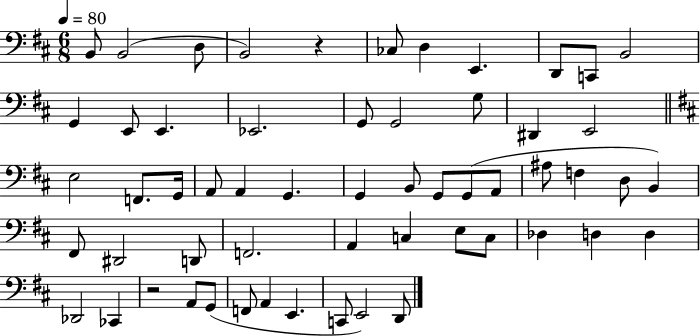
X:1
T:
M:6/8
L:1/8
Q:1/4=80
K:D clef=bass
B,, (B,,4 D, | B,,4) z2 | _C, D,2 E,,3 | D,, =C,, B,,4 |
G,,2 E,, E,,3 | _E,,6 | G,, G,,4 G, | ^D,,2 E,,4 ||
K:D clef=bass
E,4 =F,,3/2 G,,/2 | A,, A,,2 G,,3 | G,,2 B,, G,, (G,, A,, | ^A, =F,2 D, B,,2) |
F,, ^D,,4 =D,, | =F,,6 | A,,2 =C,2 E, =C, | _D,2 =D,2 =D,2 |
_D,,4 _C,,2 | z4 A,, (G,, | =F,, A,,2 E,,3 | =C,, E,,4) D,, |]